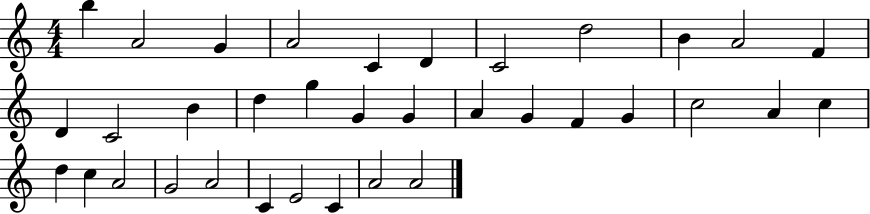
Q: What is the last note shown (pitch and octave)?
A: A4